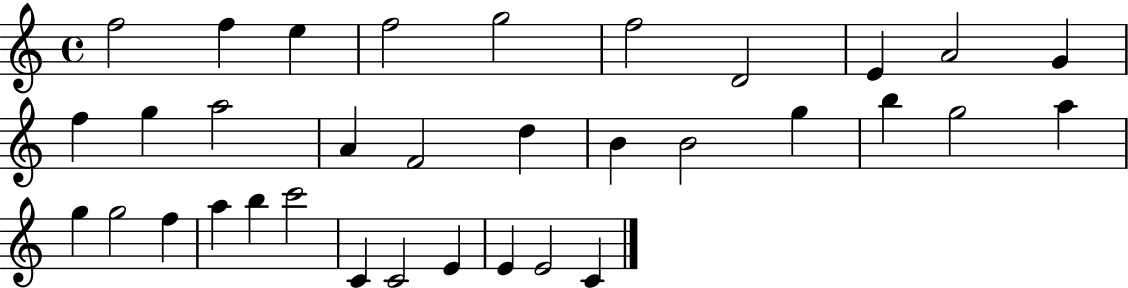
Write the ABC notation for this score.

X:1
T:
M:C
L:1/8
K:C
f4 f2 e2 | f4 g4 | f4 D4 | E2 A4 G2 |
f2 g2 a4 | A2 F4 d2 | B2 B4 g2 | b2 g4 a2 |
g2 g4 f2 | a2 b2 c'4 | C2 C4 E2 | E2 E4 C2 |]